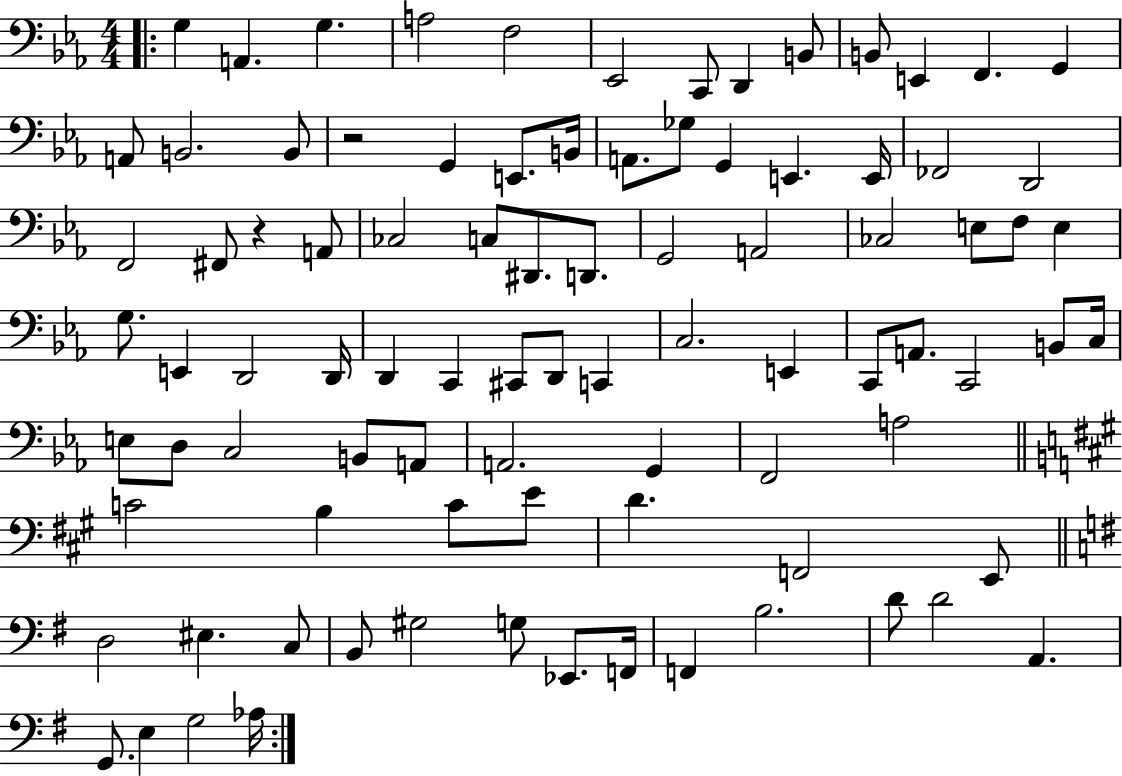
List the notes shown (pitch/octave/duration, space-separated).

G3/q A2/q. G3/q. A3/h F3/h Eb2/h C2/e D2/q B2/e B2/e E2/q F2/q. G2/q A2/e B2/h. B2/e R/h G2/q E2/e. B2/s A2/e. Gb3/e G2/q E2/q. E2/s Fb2/h D2/h F2/h F#2/e R/q A2/e Cb3/h C3/e D#2/e. D2/e. G2/h A2/h Cb3/h E3/e F3/e E3/q G3/e. E2/q D2/h D2/s D2/q C2/q C#2/e D2/e C2/q C3/h. E2/q C2/e A2/e. C2/h B2/e C3/s E3/e D3/e C3/h B2/e A2/e A2/h. G2/q F2/h A3/h C4/h B3/q C4/e E4/e D4/q. F2/h E2/e D3/h E#3/q. C3/e B2/e G#3/h G3/e Eb2/e. F2/s F2/q B3/h. D4/e D4/h A2/q. G2/e. E3/q G3/h Ab3/s